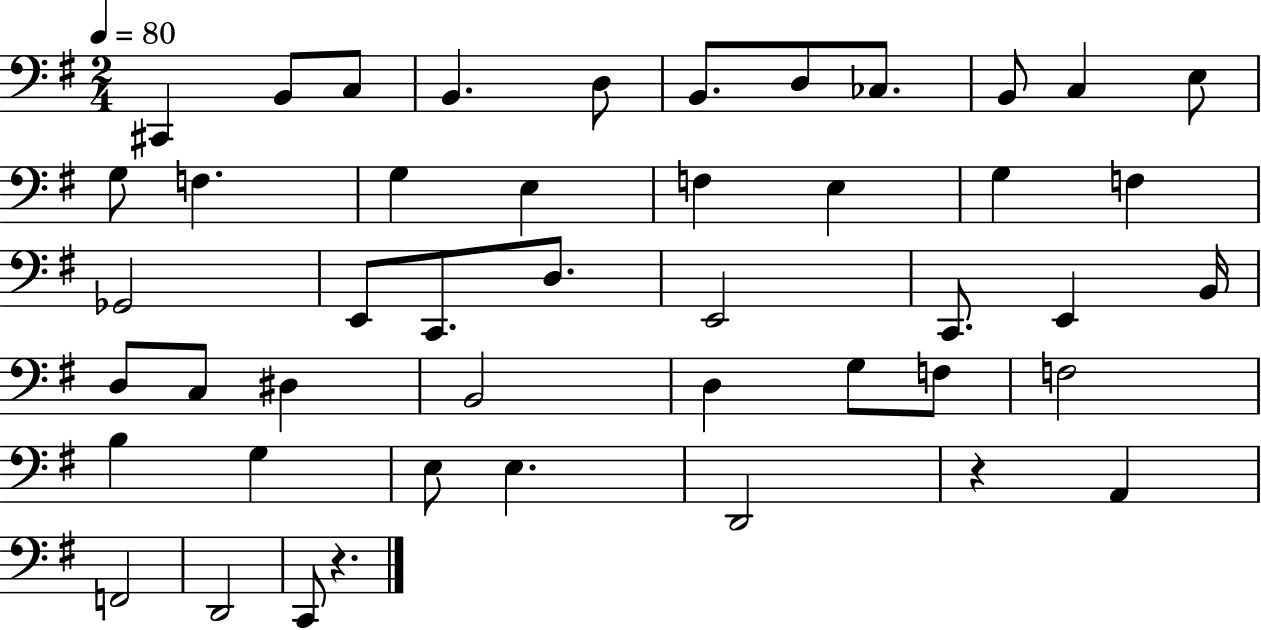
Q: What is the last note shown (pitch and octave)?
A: C2